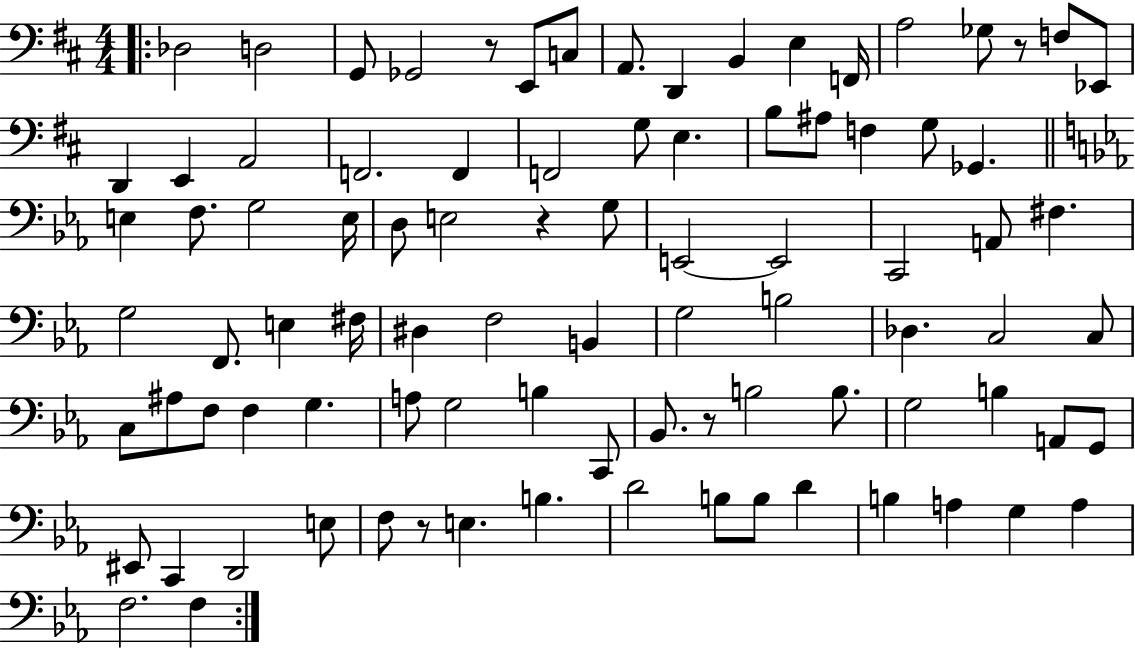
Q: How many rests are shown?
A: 5